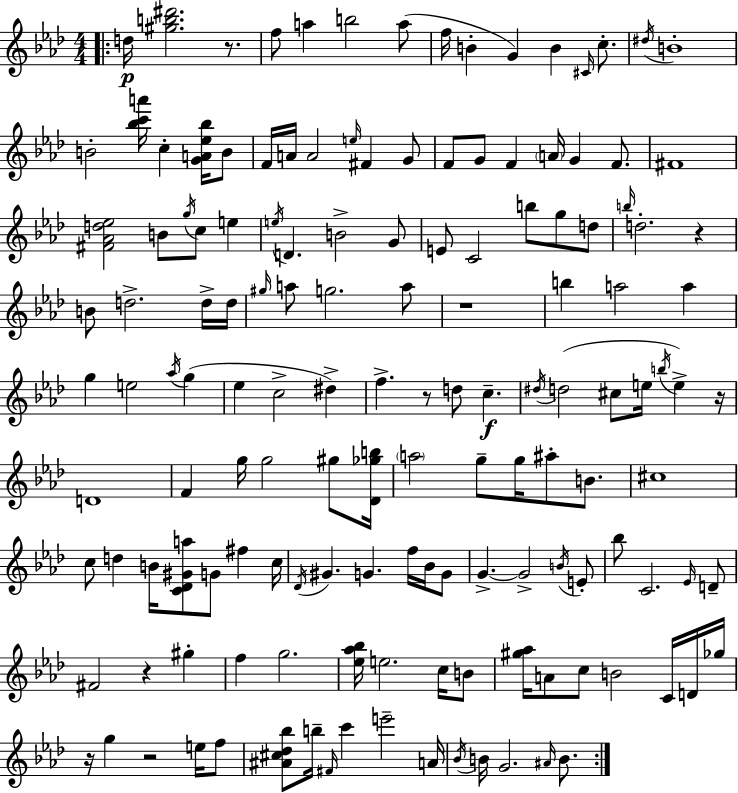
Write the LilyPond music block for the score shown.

{
  \clef treble
  \numericTimeSignature
  \time 4/4
  \key aes \major
  \repeat volta 2 { \bar ".|:" d''16\p <gis'' b'' dis'''>2. r8. | f''8 a''4 b''2 a''8( | f''16 b'4-. g'4) b'4 \grace { cis'16 } c''8.-. | \acciaccatura { dis''16 } b'1-. | \break b'2-. <bes'' c''' a'''>16 c''4-. <g' a' ees'' bes''>16 b'8 | f'16 a'16 a'2 \grace { e''16 } fis'4 g'8 | f'8 g'8 f'4 \parenthesize a'16 g'4 f'8. | fis'1 | \break <fis' aes' d'' ees''>2 b'8 \acciaccatura { g''16 } c''8 e''4 | \acciaccatura { e''16 } d'4. b'2-> g'8 | e'8 c'2 b''8 g''8 d''8 | \grace { b''16 } d''2.-. r4 | \break b'8 d''2.-> d''16-> d''16 | \grace { gis''16 } a''8 g''2. a''8 | r1 | b''4 a''2 a''4 | \break g''4 e''2 \acciaccatura { aes''16 } g''4( | ees''4 c''2-> dis''4->) | f''4.-> r8 d''8 c''4.--\f | \acciaccatura { dis''16 }( d''2 cis''8 e''16 \acciaccatura { b''16 } e''4->) r16 | \break d'1 | f'4 g''16 g''2 gis''8 <des' ges'' b''>16 | \parenthesize a''2 g''8-- g''16 ais''8-. b'8. | cis''1 | \break c''8 d''4 b'16 <c' des' gis' a''>8 g'8 fis''4 c''16 | \acciaccatura { des'16 } gis'4. g'4. f''16 bes'16 g'8 | g'4.->~ g'2-> \acciaccatura { b'16 } e'8-. | bes''8 c'2. \grace { ees'16 } d'8-- | \break fis'2 r4 gis''4-. | f''4 g''2. | <ees'' aes'' bes''>16 e''2. c''16 b'8 | <gis'' aes''>16 a'8 c''8 b'2 c'16 d'16 ges''16 | \break r16 g''4 r2 e''16 f''8 | <ais' cis'' des'' bes''>8 b''16-- \grace { fis'16 } c'''4 e'''2-- a'16 | \acciaccatura { bes'16 } b'16 g'2. \grace { ais'16 } b'8. | }
}